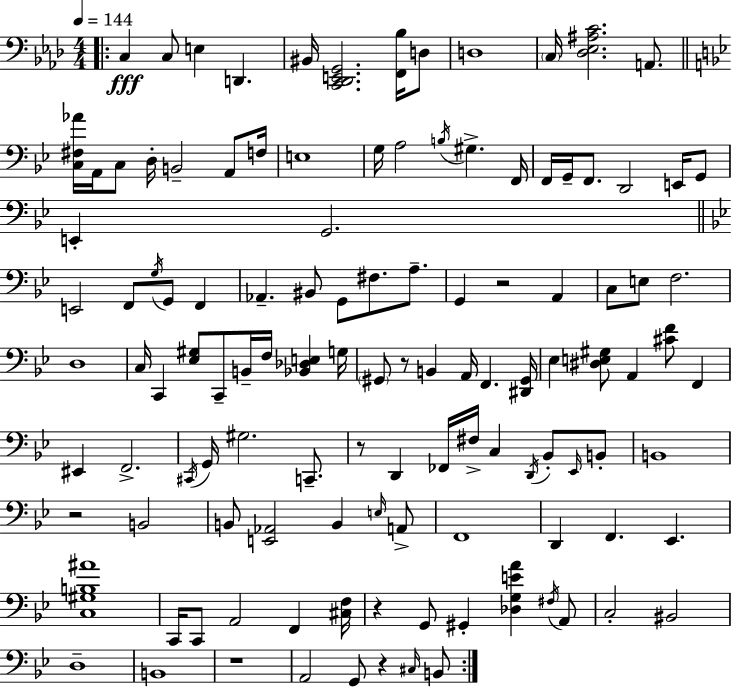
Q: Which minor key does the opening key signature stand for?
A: F minor